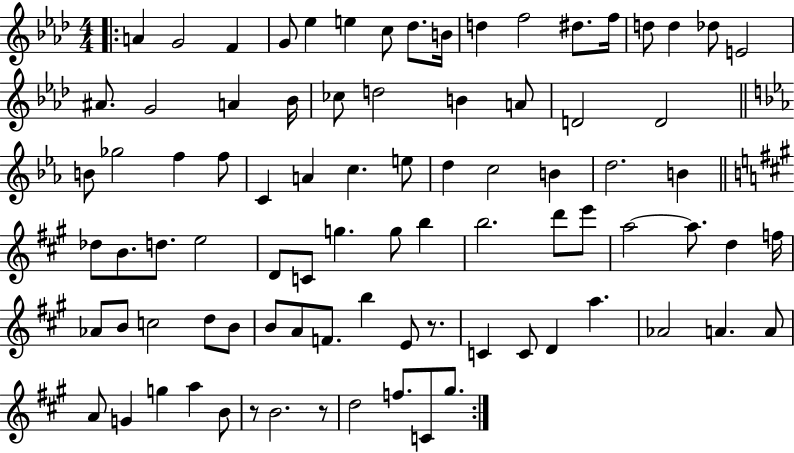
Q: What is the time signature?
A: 4/4